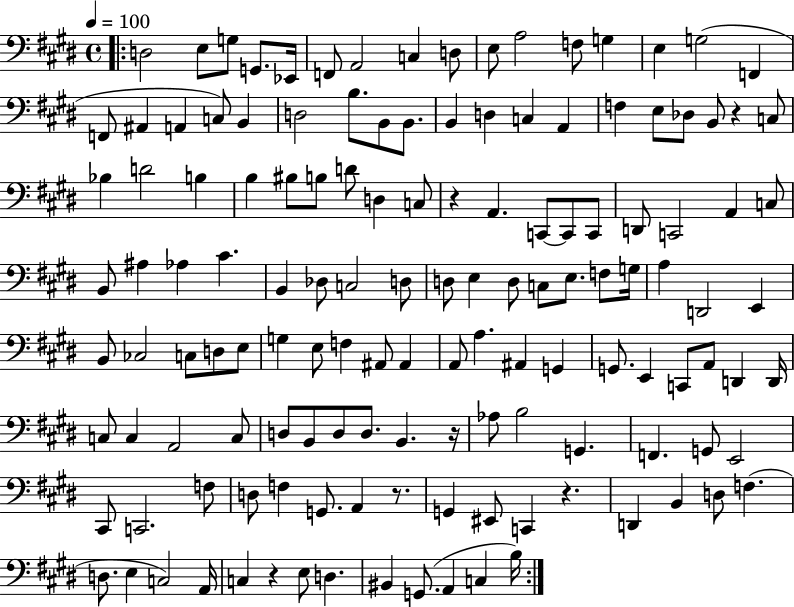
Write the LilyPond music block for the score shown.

{
  \clef bass
  \time 4/4
  \defaultTimeSignature
  \key e \major
  \tempo 4 = 100
  \repeat volta 2 { \bar ".|:" d2 e8 g8 g,8. ees,16 | f,8 a,2 c4 d8 | e8 a2 f8 g4 | e4 g2( f,4 | \break f,8 ais,4 a,4 c8) b,4 | d2 b8. b,8 b,8. | b,4 d4 c4 a,4 | f4 e8 des8 b,8 r4 c8 | \break bes4 d'2 b4 | b4 bis8 b8 d'8 d4 c8 | r4 a,4. c,8~ c,8 c,8 | d,8 c,2 a,4 c8 | \break b,8 ais4 aes4 cis'4. | b,4 des8 c2 d8 | d8 e4 d8 c8 e8. f8 g16 | a4 d,2 e,4 | \break b,8 ces2 c8 d8 e8 | g4 e8 f4 ais,8 ais,4 | a,8 a4. ais,4 g,4 | g,8. e,4 c,8 a,8 d,4 d,16 | \break c8 c4 a,2 c8 | d8 b,8 d8 d8. b,4. r16 | aes8 b2 g,4. | f,4. g,8 e,2 | \break cis,8 c,2. f8 | d8 f4 g,8. a,4 r8. | g,4 eis,8 c,4 r4. | d,4 b,4 d8 f4.( | \break d8. e4 c2) a,16 | c4 r4 e8 d4. | bis,4 g,8.( a,4 c4 b16) | }
}